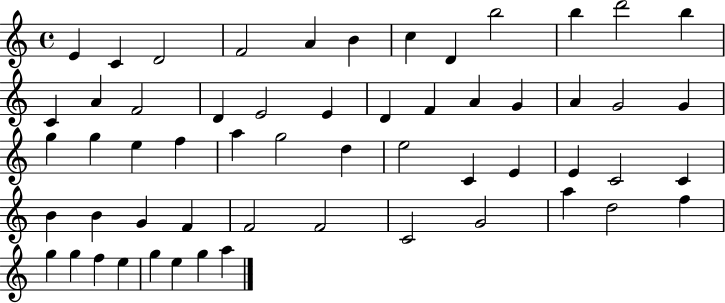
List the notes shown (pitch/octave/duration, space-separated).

E4/q C4/q D4/h F4/h A4/q B4/q C5/q D4/q B5/h B5/q D6/h B5/q C4/q A4/q F4/h D4/q E4/h E4/q D4/q F4/q A4/q G4/q A4/q G4/h G4/q G5/q G5/q E5/q F5/q A5/q G5/h D5/q E5/h C4/q E4/q E4/q C4/h C4/q B4/q B4/q G4/q F4/q F4/h F4/h C4/h G4/h A5/q D5/h F5/q G5/q G5/q F5/q E5/q G5/q E5/q G5/q A5/q